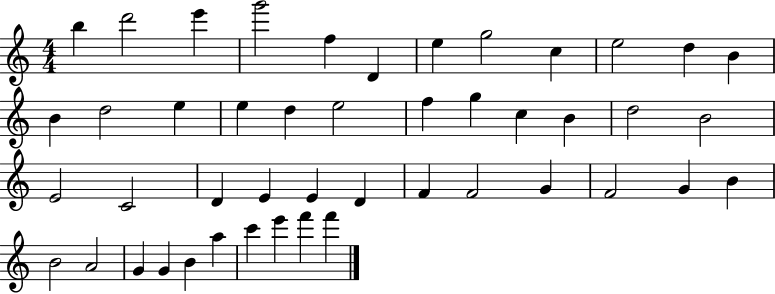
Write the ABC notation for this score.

X:1
T:
M:4/4
L:1/8
K:C
b2 d'4 e'2 | g'4 f2 D2 | e2 g4 c2 | e4 d2 B2 |
B2 d4 e2 | e2 d2 e4 | f2 g2 c2 B2 | d4 B4 |
E4 C4 | D2 E2 E2 D2 | F2 F4 G2 | F4 G2 B2 |
B4 A4 | G2 G2 B2 a2 | c'2 e'2 f'2 f'2 |]